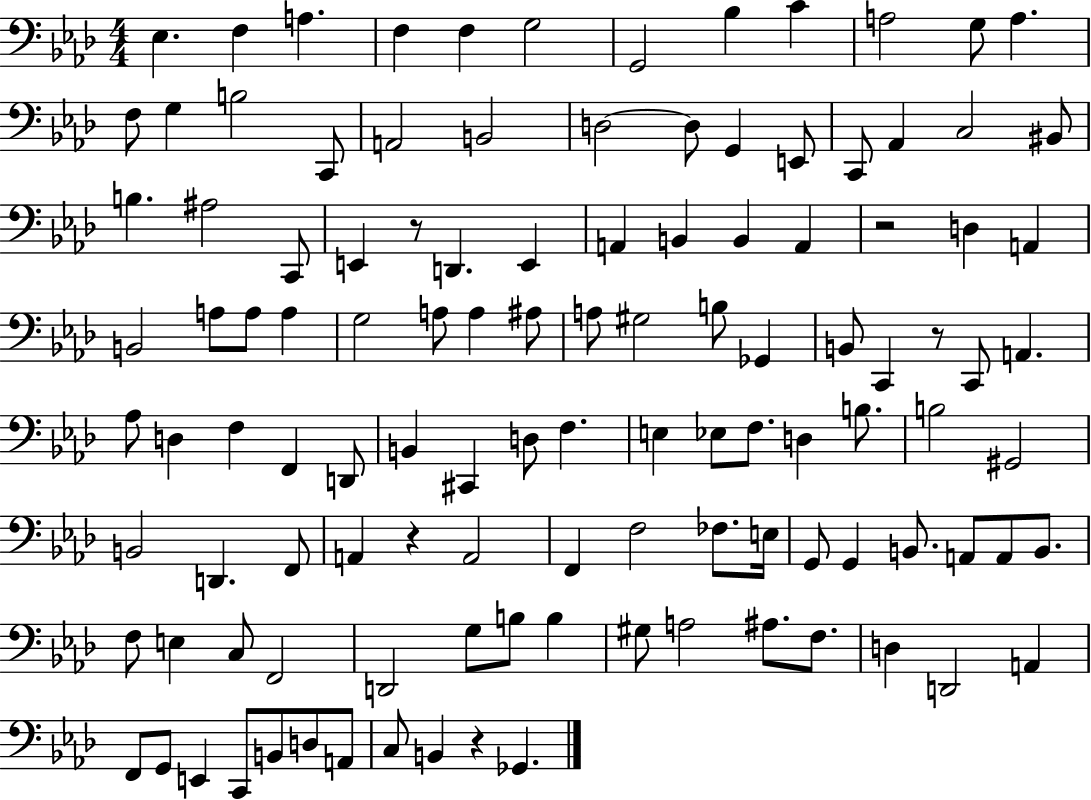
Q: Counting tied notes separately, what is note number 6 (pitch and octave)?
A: G3